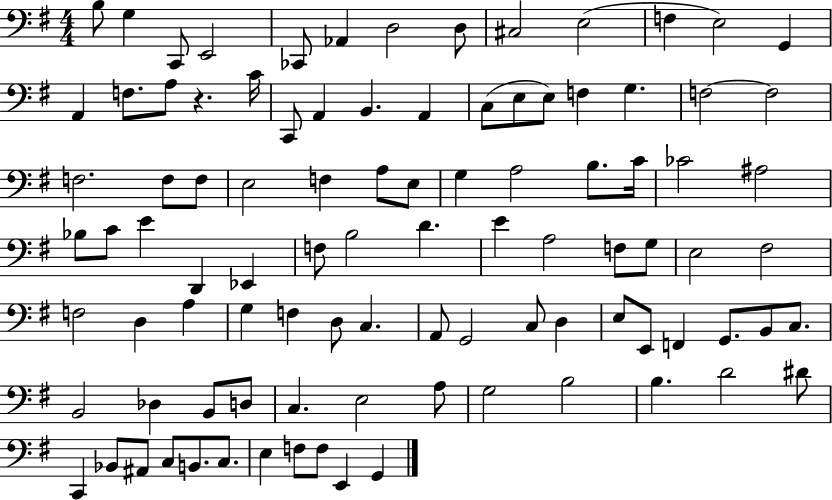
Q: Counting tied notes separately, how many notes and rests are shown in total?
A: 96